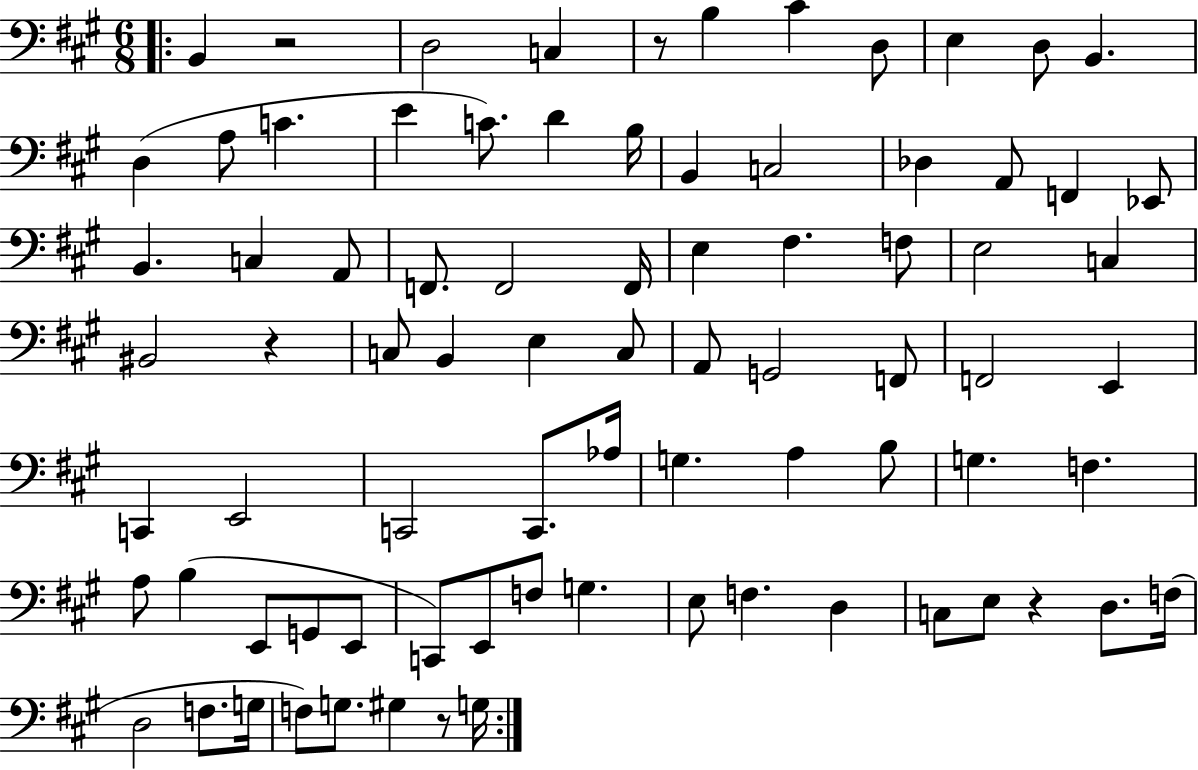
B2/q R/h D3/h C3/q R/e B3/q C#4/q D3/e E3/q D3/e B2/q. D3/q A3/e C4/q. E4/q C4/e. D4/q B3/s B2/q C3/h Db3/q A2/e F2/q Eb2/e B2/q. C3/q A2/e F2/e. F2/h F2/s E3/q F#3/q. F3/e E3/h C3/q B#2/h R/q C3/e B2/q E3/q C3/e A2/e G2/h F2/e F2/h E2/q C2/q E2/h C2/h C2/e. Ab3/s G3/q. A3/q B3/e G3/q. F3/q. A3/e B3/q E2/e G2/e E2/e C2/e E2/e F3/e G3/q. E3/e F3/q. D3/q C3/e E3/e R/q D3/e. F3/s D3/h F3/e. G3/s F3/e G3/e. G#3/q R/e G3/s